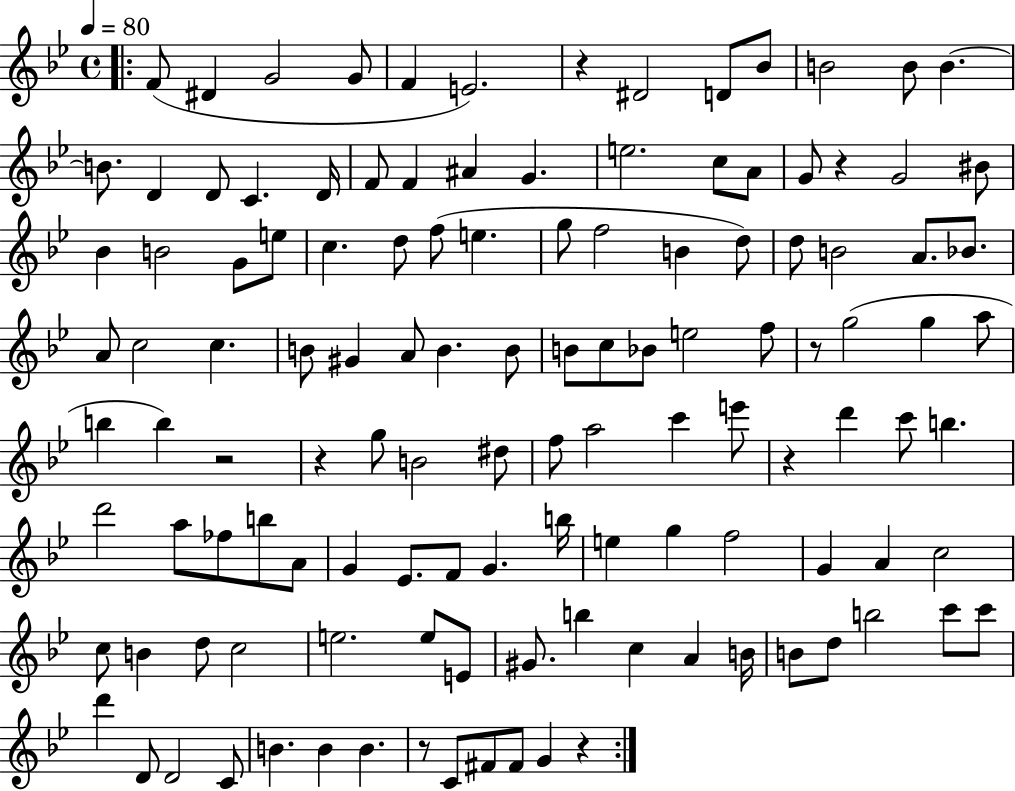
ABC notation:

X:1
T:
M:C
L:1/8
Q:1/4=80
K:Bb
|: (F ^D2 G4 G | F2 =E6) | z2 ^D4 =D B | =B4 =B =B3- |
=B3/2 D2 D C3 D/2 | F F2 ^A2 G3 | =e6 c A | G z2 G4 ^B |
B2 =B4 G =e | c3 d (f =e3 | g f4 =B2 d) | d =B4 A3/2 _B3/2 |
A c4 c3 | =B ^G2 A =B3 =B | =B c _B =e4 f | z (g4 g2 a |
=b2 =b2) z4 | z2 g =B4 ^d | f a4 c'2 =e' | z2 d'2 c' =b3 |
d'4 a _f =b A | G2 E3/2 F G3 =b/2 | =e2 g2 f4 | G2 A2 c4 |
c =B2 d c4 | =e6 =e =E | ^G3/2 =b2 c2 A2 =B/2 | =B d =b4 c' c' |
d'2 D D4 C | =B3 =B2 =B3 | z C ^F ^F G2 z2 :|